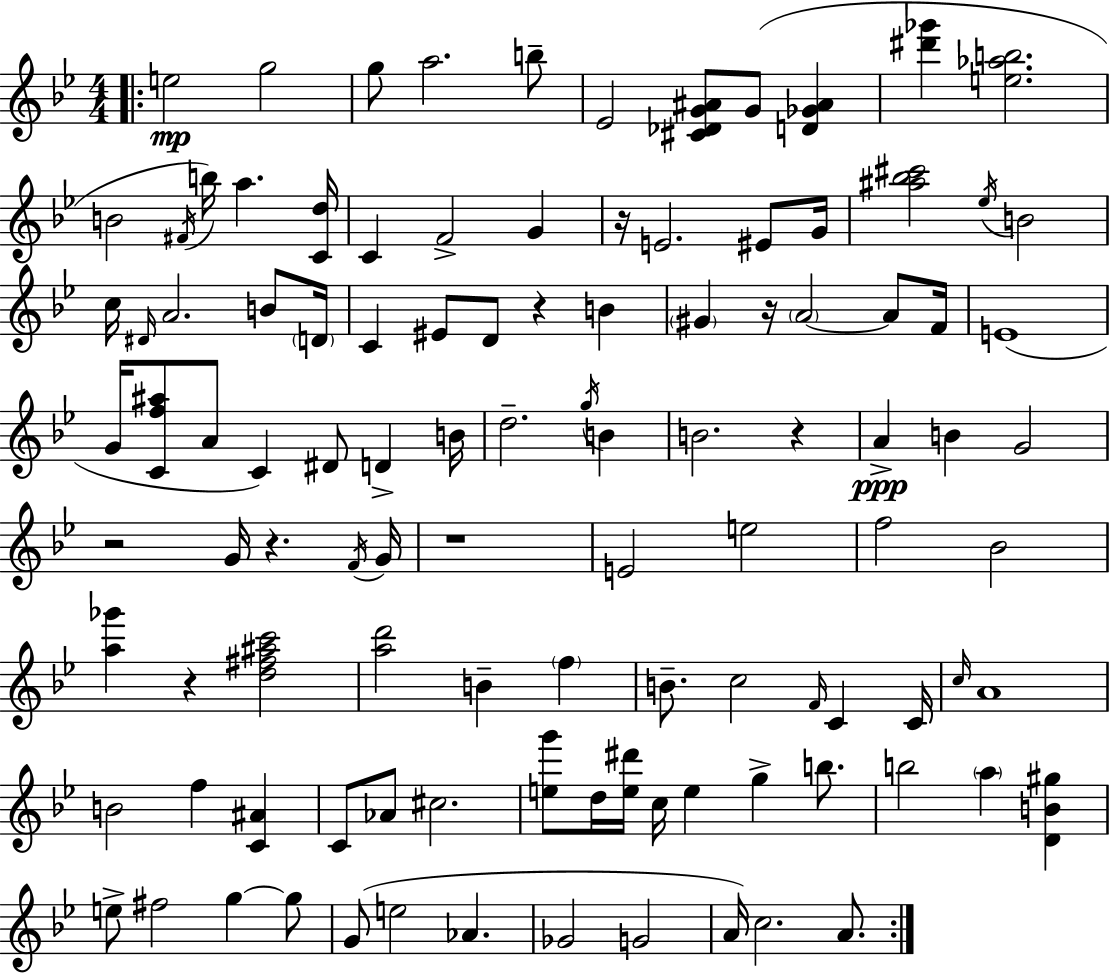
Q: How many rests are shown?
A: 8